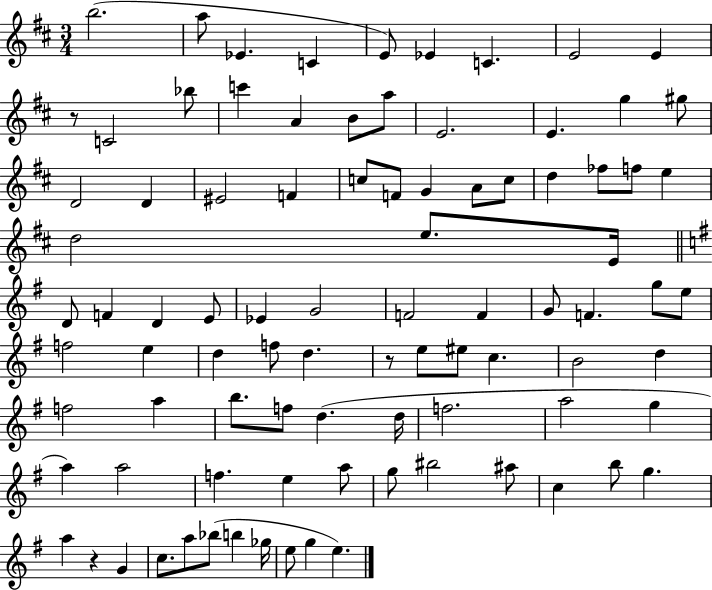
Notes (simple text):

B5/h. A5/e Eb4/q. C4/q E4/e Eb4/q C4/q. E4/h E4/q R/e C4/h Bb5/e C6/q A4/q B4/e A5/e E4/h. E4/q. G5/q G#5/e D4/h D4/q E#4/h F4/q C5/e F4/e G4/q A4/e C5/e D5/q Fb5/e F5/e E5/q D5/h E5/e. E4/s D4/e F4/q D4/q E4/e Eb4/q G4/h F4/h F4/q G4/e F4/q. G5/e E5/e F5/h E5/q D5/q F5/e D5/q. R/e E5/e E#5/e C5/q. B4/h D5/q F5/h A5/q B5/e. F5/e D5/q. D5/s F5/h. A5/h G5/q A5/q A5/h F5/q. E5/q A5/e G5/e B#5/h A#5/e C5/q B5/e G5/q. A5/q R/q G4/q C5/e. A5/e Bb5/e B5/q Gb5/s E5/e G5/q E5/q.